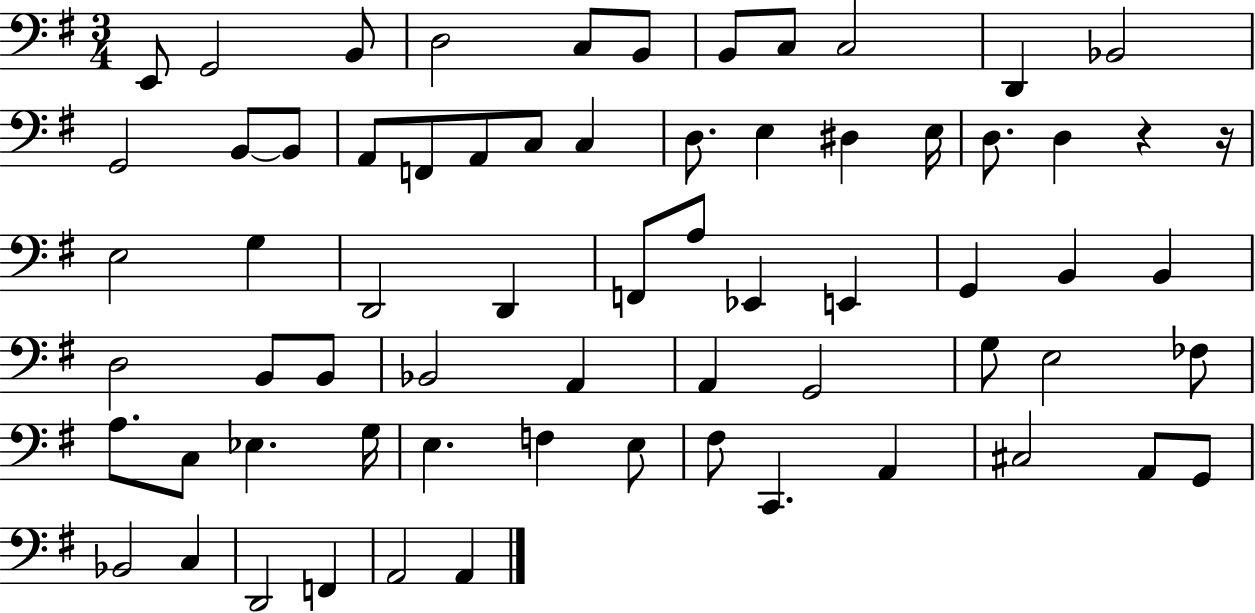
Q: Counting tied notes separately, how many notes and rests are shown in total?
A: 67